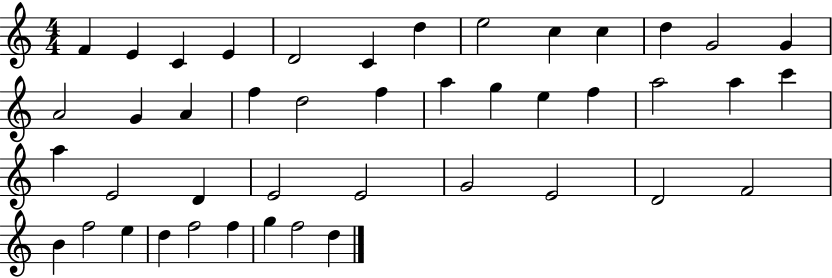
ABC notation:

X:1
T:
M:4/4
L:1/8
K:C
F2 E2 C2 E2 | D4 C2 d2 | e4 c2 c2 | d2 G4 G2 |
A4 G2 A2 | f2 d4 f2 | a2 g2 e2 f2 | a4 a2 c'2 |
a2 E4 D2 | E4 E4 | G4 E4 | D4 F4 |
B2 f4 e2 | d2 f4 f2 | g2 f4 d2 |]